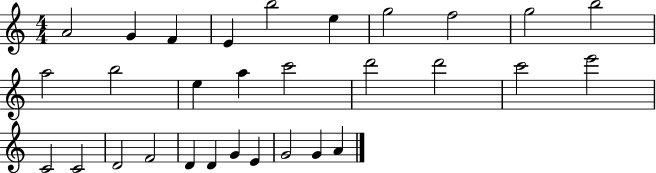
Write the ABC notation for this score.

X:1
T:
M:4/4
L:1/8
K:C
A4 G2 F2 | E2 b4 e2 | g4 f4 | g4 b4 |
a4 b4 | e2 a2 c'4 | d'4 d'4 | c'4 e'4 |
C4 C4 | D4 F4 | D2 D2 G2 E2 | G4 G2 A2 |]